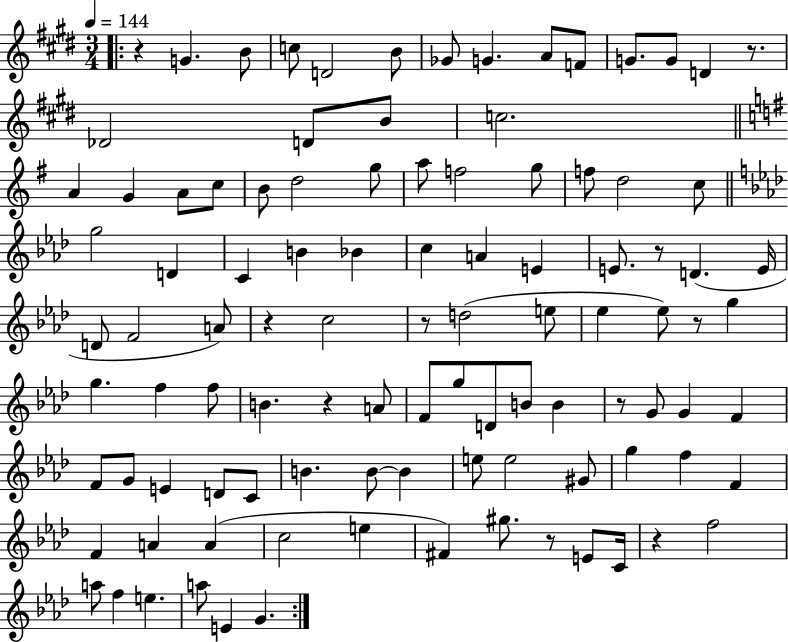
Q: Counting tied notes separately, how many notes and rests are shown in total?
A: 102